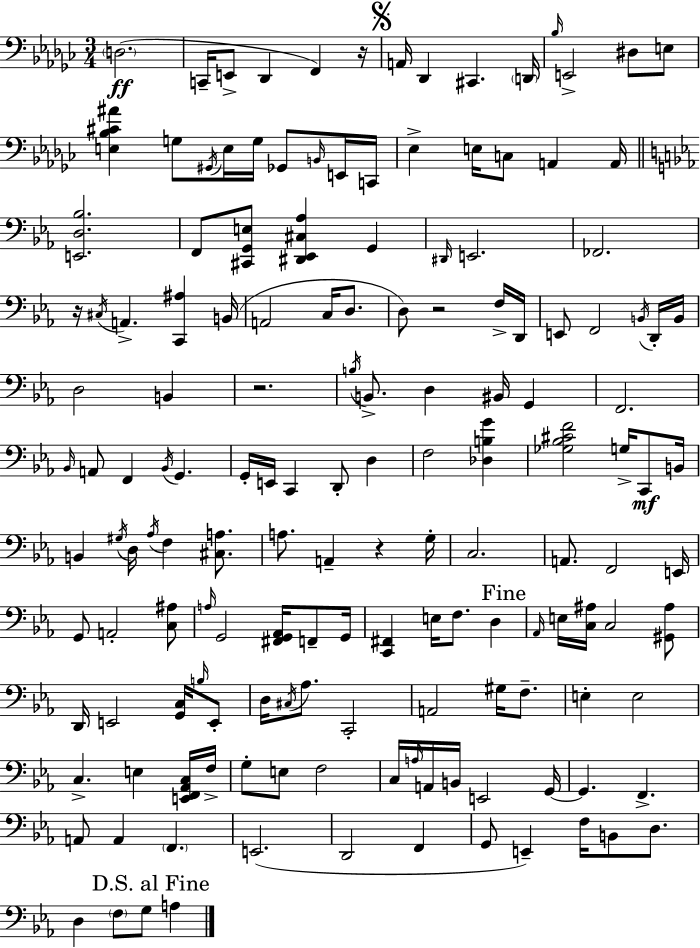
{
  \clef bass
  \numericTimeSignature
  \time 3/4
  \key ees \minor
  \parenthesize d2.(\ff | c,16-- e,8-> des,4 f,4) r16 | \mark \markup { \musicglyph "scripts.segno" } a,16 des,4 cis,4. \parenthesize d,16 | \grace { bes16 } e,2-> dis8 e8 | \break <e bes cis' ais'>4 g8 \acciaccatura { gis,16 } e16 g16 ges,8 \grace { b,16 } e,16 c,16 | ees4-> e16 c8 a,4 a,16 | \bar "||" \break \key c \minor <e, d bes>2. | f,8 <cis, g, e>8 <dis, ees, cis aes>4 g,4 | \grace { dis,16 } e,2. | fes,2. | \break r16 \acciaccatura { cis16 } a,4.-> <c, ais>4 b,16( | a,2 c16 d8. | d8) r2 f16-> d,16 | e,8 f,2 \acciaccatura { b,16 } d,16-. b,16 | \break d2 b,4 | r2. | \acciaccatura { b16 } b,8.-> d4 bis,16 g,4 | f,2. | \break \grace { bes,16 } a,8 f,4 \acciaccatura { bes,16 } g,4. | g,16-. e,16 c,4 d,8-. d4 | f2 <des b g'>4 | <ges bes cis' f'>2 g16-> c,8\mf b,16 | \break b,4 \acciaccatura { gis16 } d16 \acciaccatura { aes16 } f4 <cis a>8. | a8. a,4-- r4 g16-. | c2. | a,8. f,2 e,16 | \break g,8 a,2-. <c ais>8 | \grace { a16 } g,2 <fis, g, aes,>16 f,8-- g,16 | <c, fis,>4 e16 f8. d4 | \once \override Score.RehearsalMark.break-visibility = #begin-of-line-invisible \once \override Score.RehearsalMark.self-alignment-X = #RIGHT \mark "Fine" \grace { aes,16 } e16 <c ais>16 c2 <gis, ais>8 | \break d,16 e,2 <g, c>16 \grace { b16 } e,8-. | d16 \acciaccatura { cis16 } aes8. c,2-. | a,2 gis16 f8.-- | e4-. e2 | \break c4.-> e4 <e, f, aes, c>16 f16-> | g8-. e8 f2 | c16 \grace { a16 } a,16 b,16 e,2 g,16~ | g,4. f,4.-> | \break a,8 a,4 \parenthesize f,4. | e,2.( | d,2 f,4 | g,8 e,4--) f16 b,8 d8. | \break d4 \parenthesize f8 g8 a4 | \once \override Score.RehearsalMark.break-visibility = #begin-of-line-invisible \once \override Score.RehearsalMark.self-alignment-X = #RIGHT \mark "D.S. al Fine" \bar "|."
}